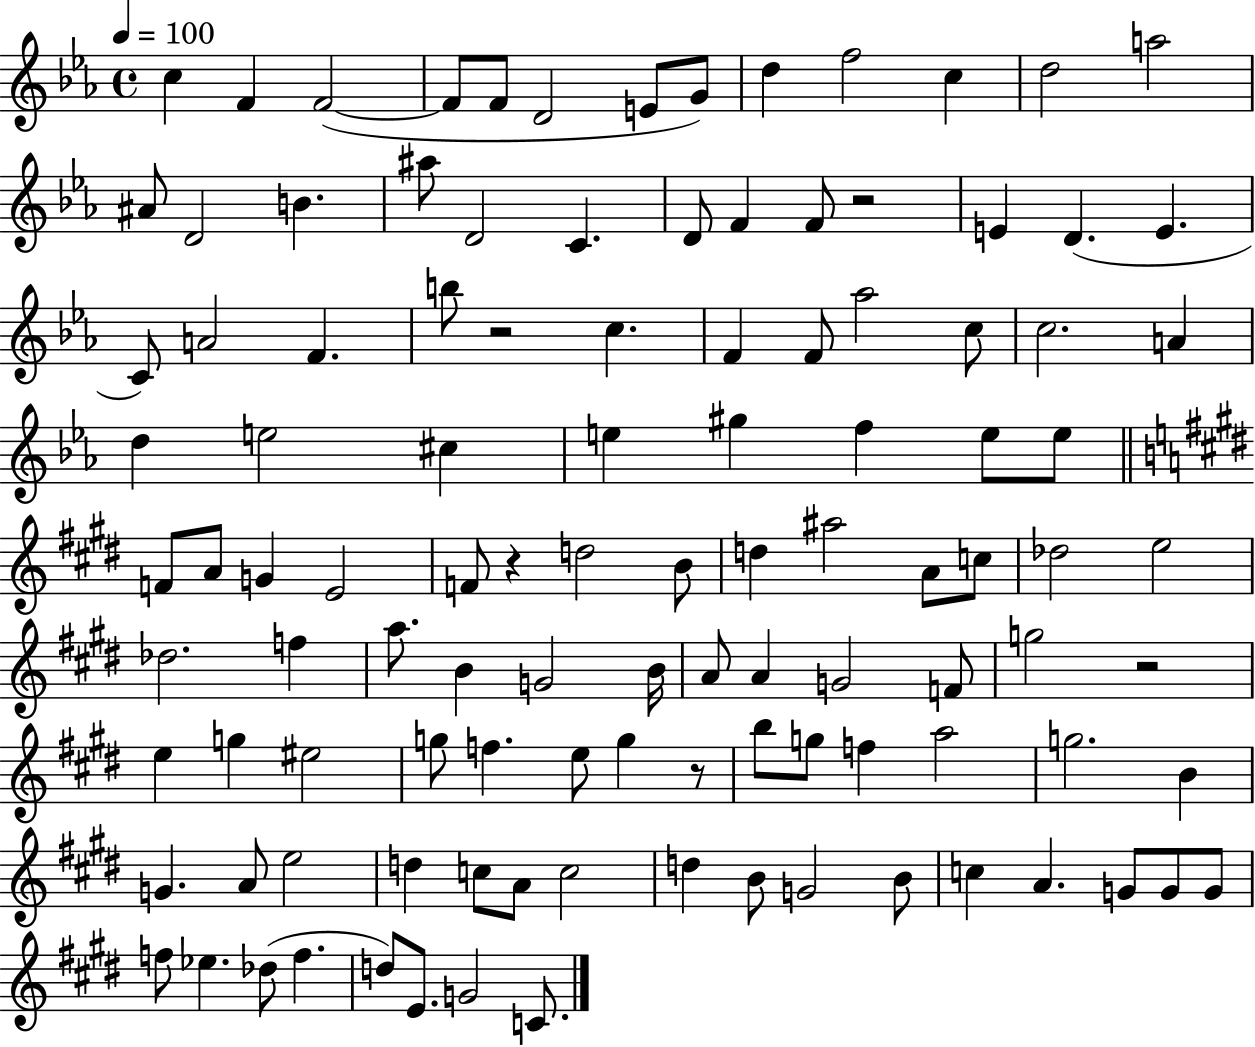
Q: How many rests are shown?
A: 5